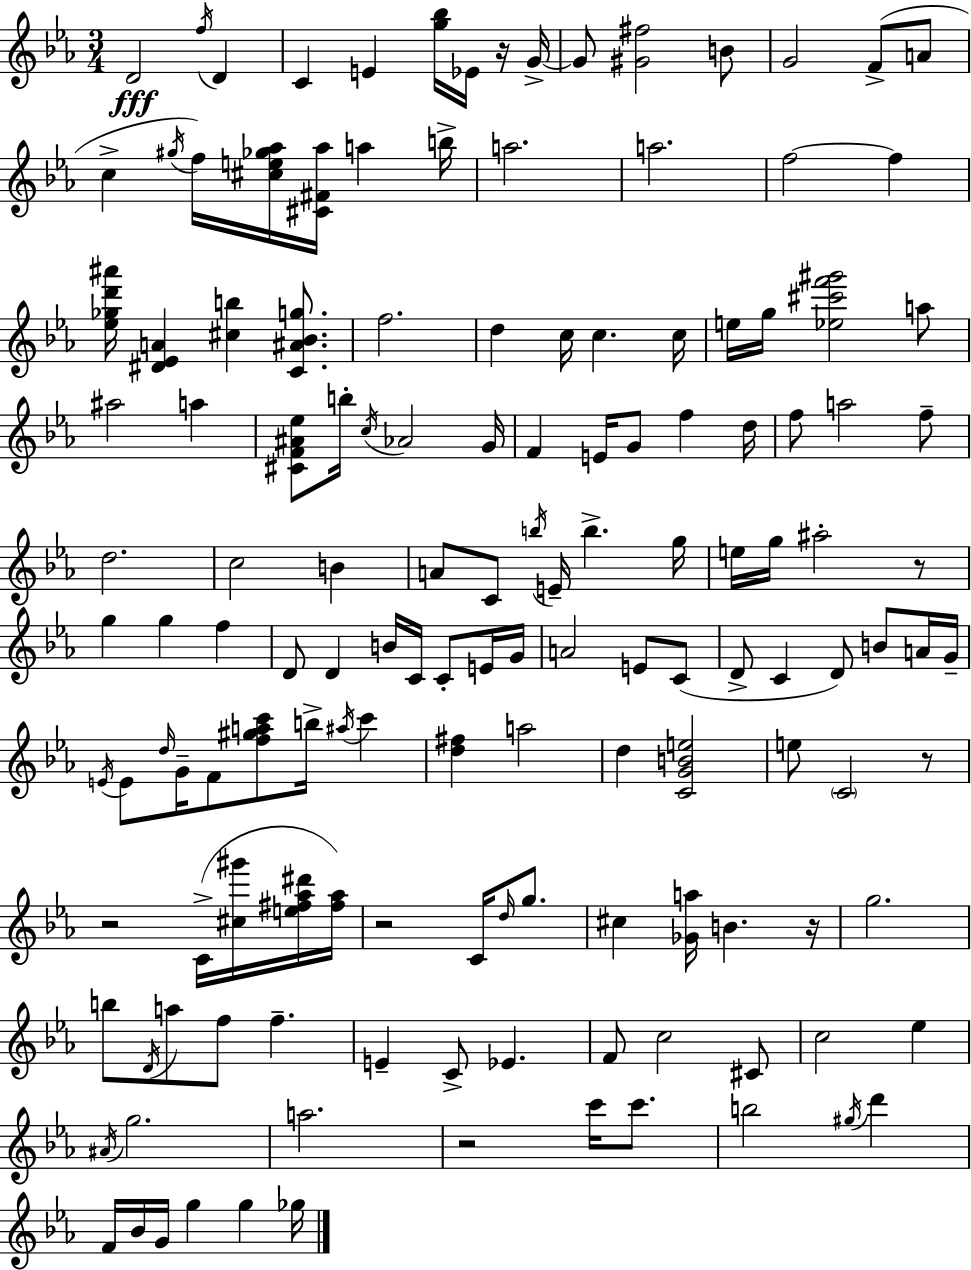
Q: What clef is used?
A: treble